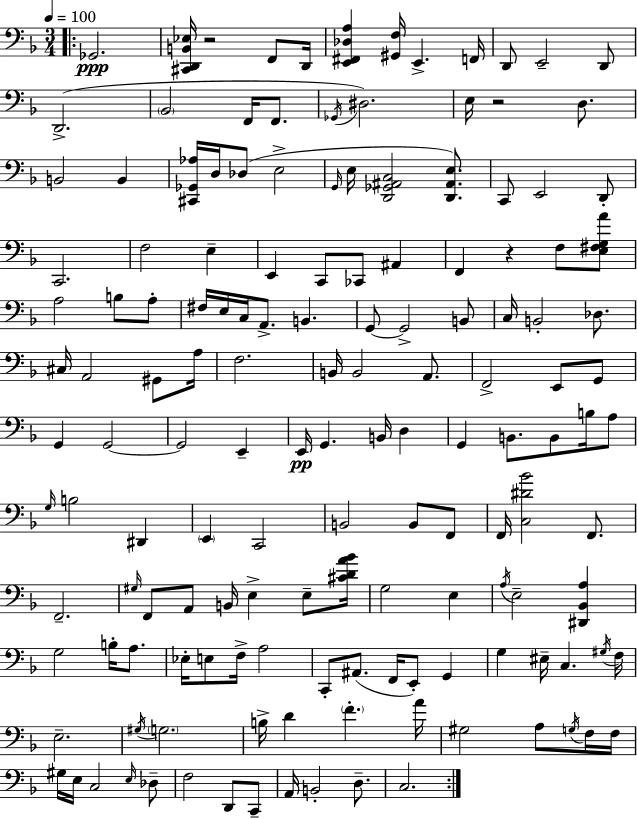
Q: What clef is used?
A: bass